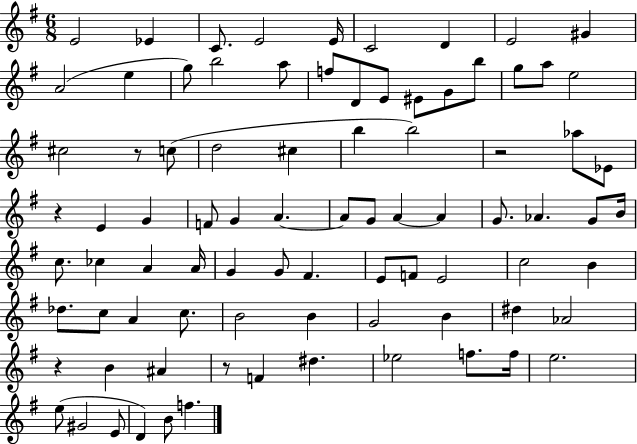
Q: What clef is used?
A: treble